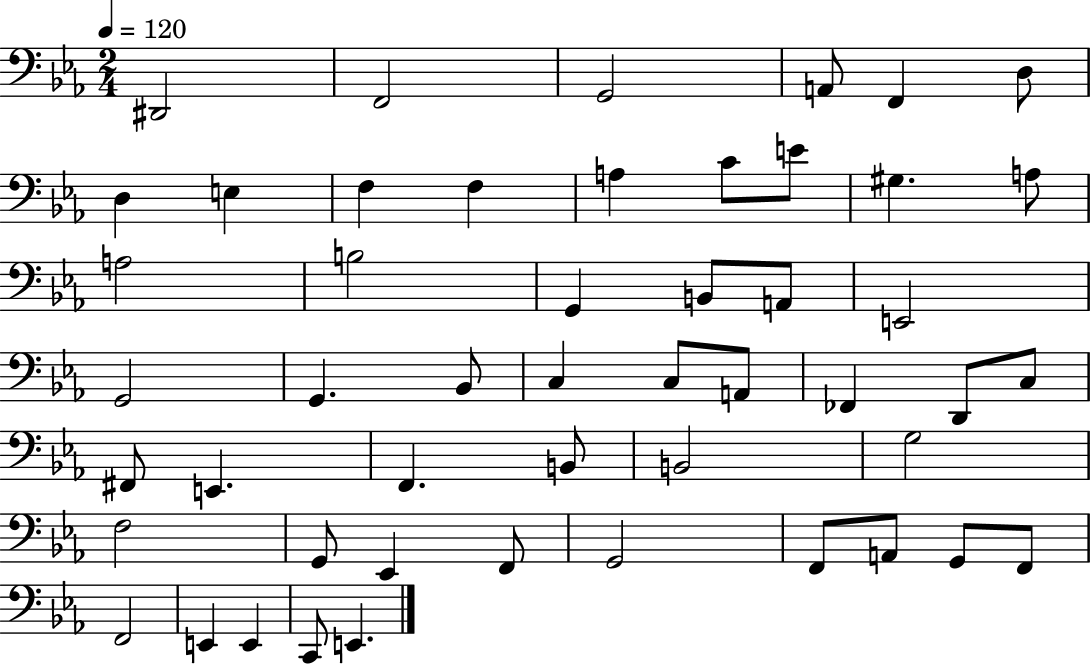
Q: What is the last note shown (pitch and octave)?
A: E2